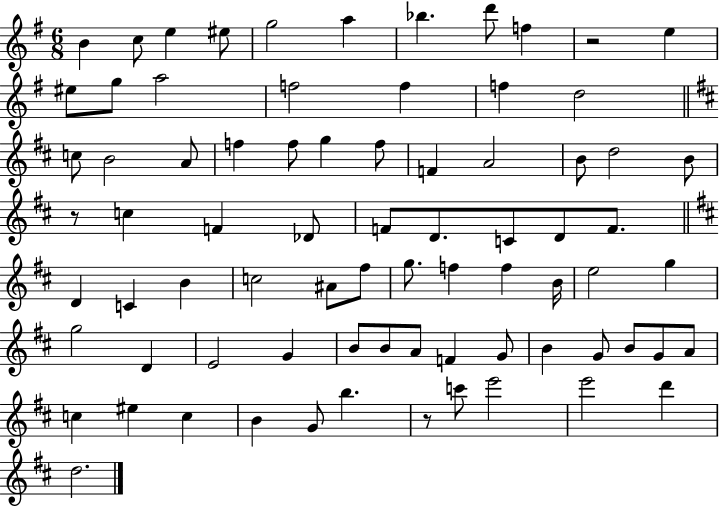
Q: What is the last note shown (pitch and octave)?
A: D5